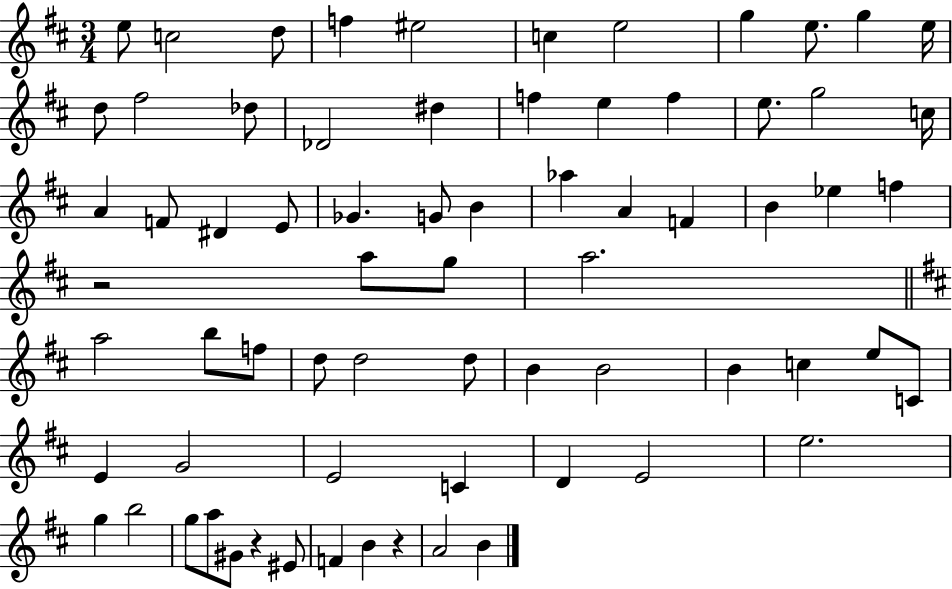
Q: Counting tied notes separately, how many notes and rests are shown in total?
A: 70